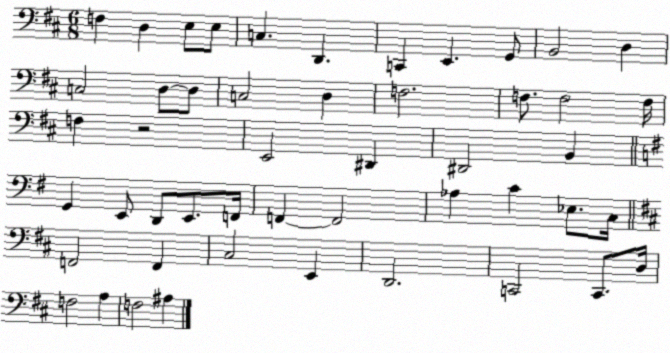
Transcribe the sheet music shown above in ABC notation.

X:1
T:
M:6/8
L:1/8
K:D clef=bass
=F,2 D,2 E, E, | =C,3 D,,3 | =C,,2 E,,3 G,, | B,,4 D,2 |
=C,4 D,- D, | =C,4 D,2 | =F,6 | =F,3/2 =F,4 =F,/2 |
=F,2 z4 | E,,4 ^D,,2 | ^D,,4 B,,2 ||
K:G clef=bass
G,,2 E,, D,, E,,3/2 =F,,/2 | =F,,2- =F,,4 | _A,2 C2 _E,3/2 C,/2 ||
K:D clef=bass
=F,,4 =F,,2 | C,4 E,,2 | D,,6 | =C,,4 =C,,3/2 D,/2 |
=F,4 A,2 | =F,4 ^A,2 |]